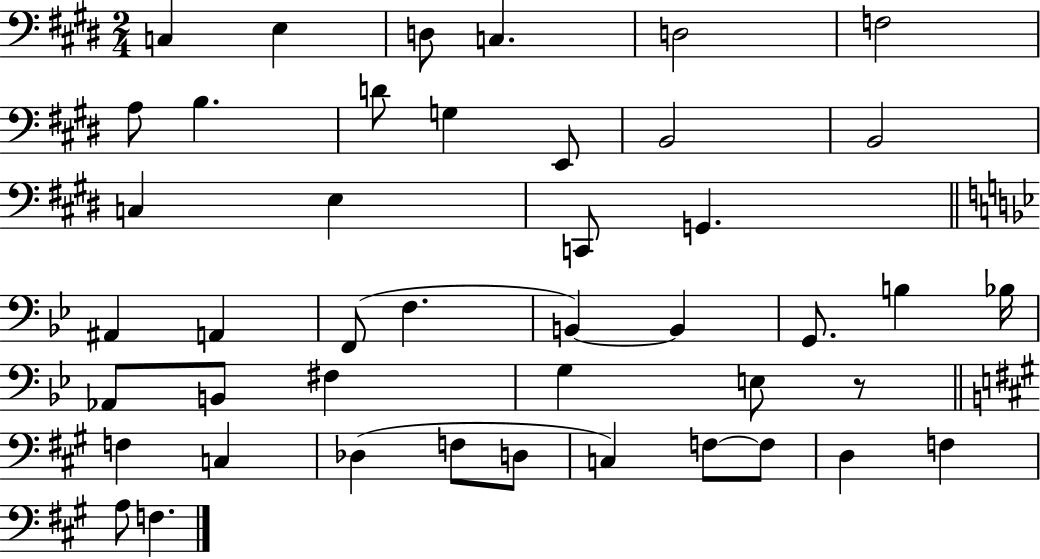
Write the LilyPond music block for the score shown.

{
  \clef bass
  \numericTimeSignature
  \time 2/4
  \key e \major
  c4 e4 | d8 c4. | d2 | f2 | \break a8 b4. | d'8 g4 e,8 | b,2 | b,2 | \break c4 e4 | c,8 g,4. | \bar "||" \break \key g \minor ais,4 a,4 | f,8( f4. | b,4~) b,4 | g,8. b4 bes16 | \break aes,8 b,8 fis4 | g4 e8 r8 | \bar "||" \break \key a \major f4 c4 | des4( f8 d8 | c4) f8~ f8 | d4 f4 | \break a8 f4. | \bar "|."
}